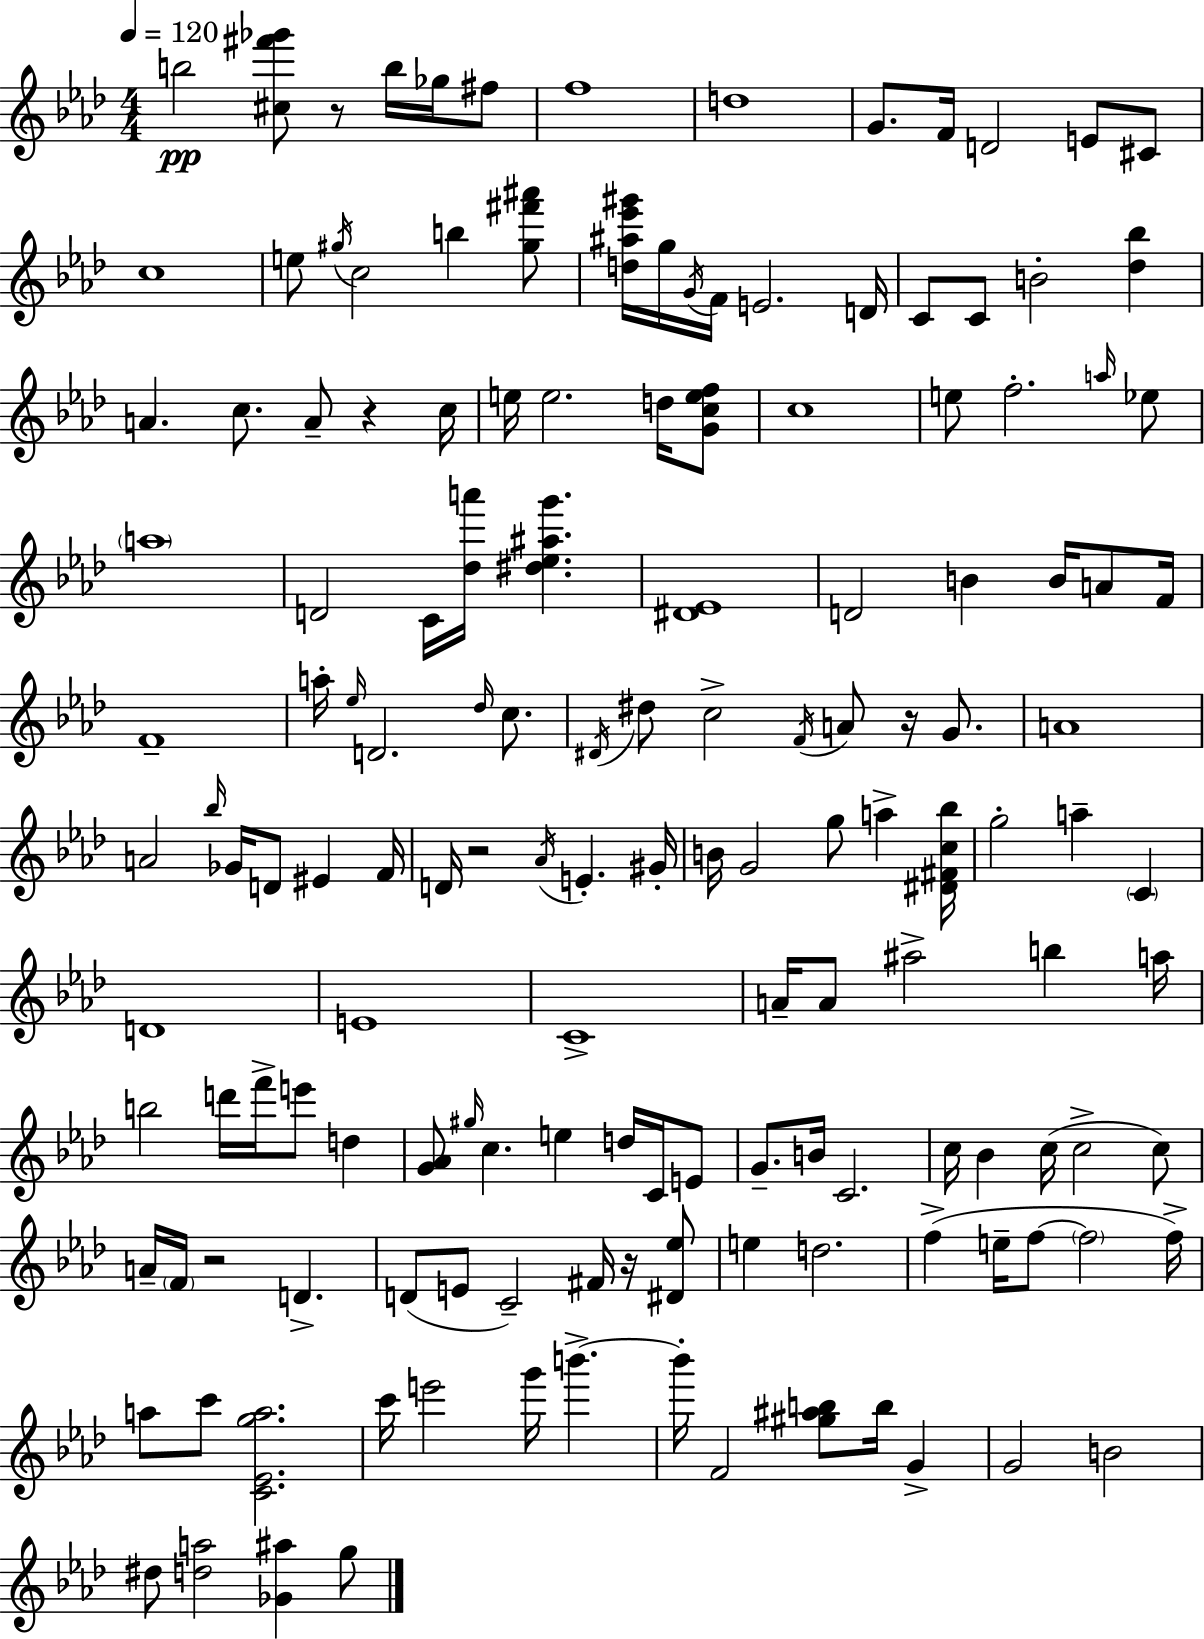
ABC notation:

X:1
T:
M:4/4
L:1/8
Q:1/4=120
K:Ab
!pp!=b4 [^c^f'_g'] z =b/2 _g/2 ^f | f8 | =d8 | G3/2 F/2 =D4 =E ^C |
c8 | =e {/^g/2} c4 =b2 [^g^f'^a'] | [=d^ae'^g']/2 =g/2 {/=G/2} F/2 =E6 =D/2 | C C .=B4 [d_b]2 |
=A3 c3/2 !tenuto!=A z2 c/2 | =e/2 =e6 =d/2 [Gc=ef] | c8 | =e .f6 {=a/2} _e |
=a8 | =D4 C/2 [_d=a']/2 [^de^ag']3 | [^DE]8 | =D4 =B2 =B/2 =A F/2 |
!tenuto!F8 | .=a/2 {e/2} =D6 {_d/2} c3/2 | {/^D/2} ^d !accent!c4 {/F/2} =A z/2 G3/2 | =A8 |
=A4 {b/2} _G/2 =D ^E2 F/2 | =D/2 z4 {/A/2} .=E3 .^G/2 | =B/2 G4 g !accent!=a2 [^D^Fc_b]/2 | .g4 !tenuto!=a2 C2 |
=D8 | =E8 | !accent!C8 | !tenuto!=A/2 =A !accent!^a4 =b2 =a/2 |
=b4 =d'/2 !accent!f'/2 =e' =d2 | [GA] {^g/2} c3 =e2 =d/2 C/2 =E | !tenuto!G3/2 =B/2 C6 | c/2 B2 (c/2 !accent!c4 c) |
!tenuto!=A/2 F/2 z4 !accent!=D3 | (=D =E !tenuto!C4) ^F/2 z/2 [^D_e] | =e2 =d6 | (!accent!f2 !tenuto!=e/2 f- f4 !accent!f/2) |
=a c' [CEg=a]6 | c'/2 =e'4 g'/2 !accent!=b'3- | .=b'/2 F4 [^g^a=b] =b/2 !accent!=G2 | G4 =B4 |
^d [=d=a]4 [_G^a]2 =g |]